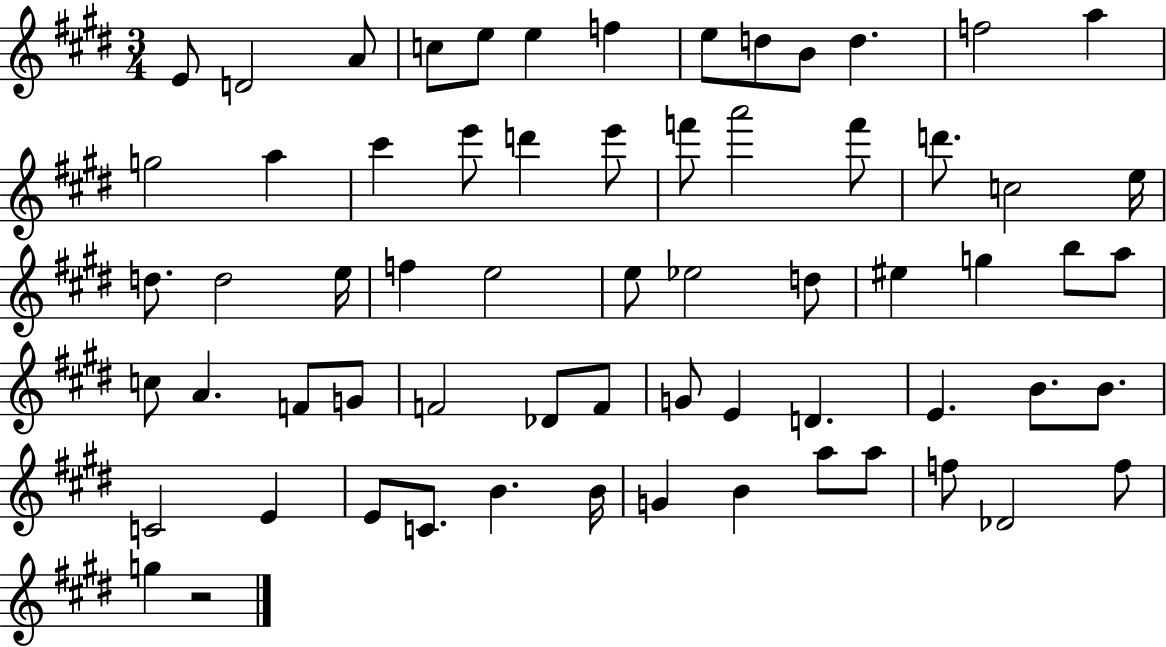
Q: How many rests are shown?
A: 1